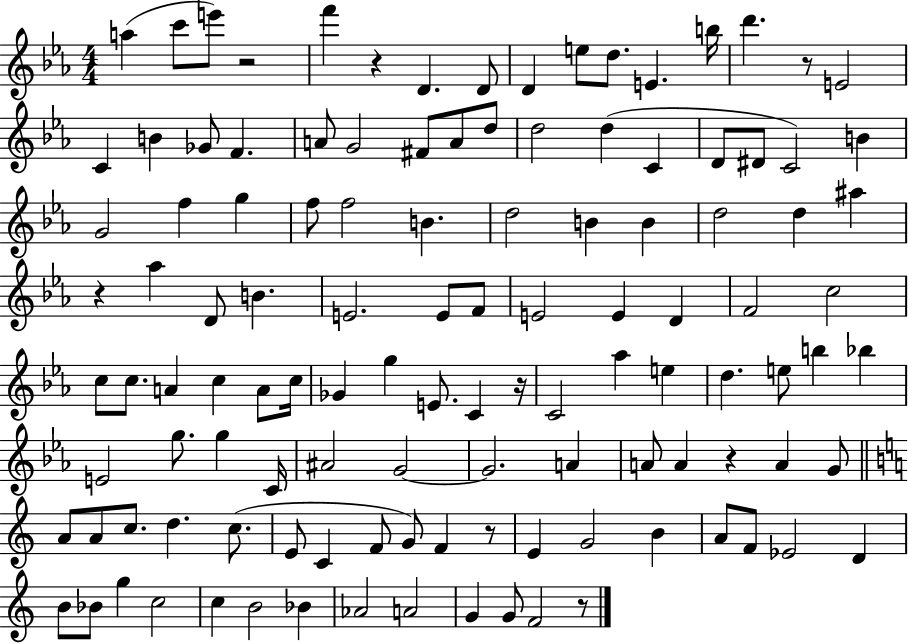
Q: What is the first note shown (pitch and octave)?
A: A5